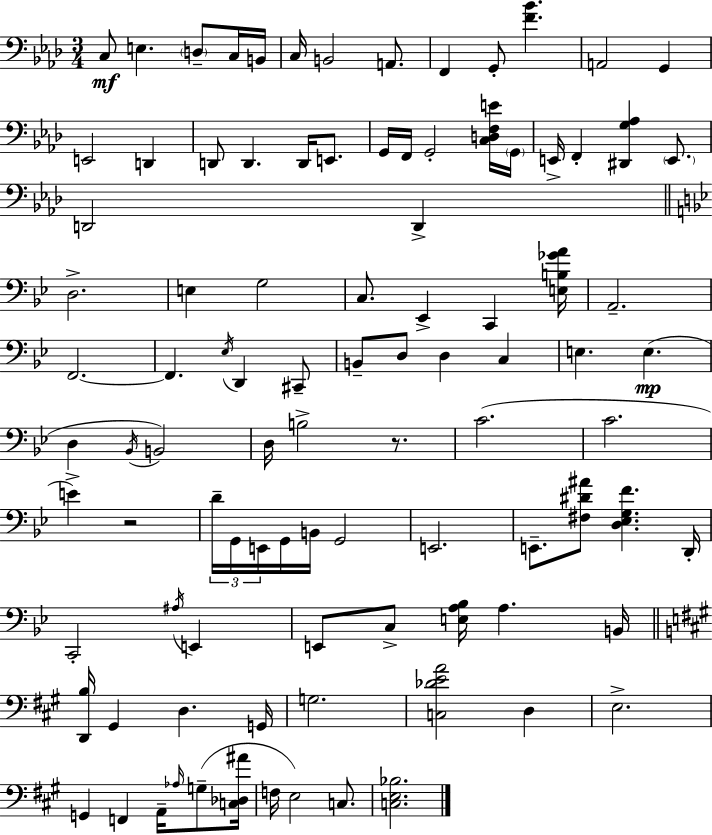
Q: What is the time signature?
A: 3/4